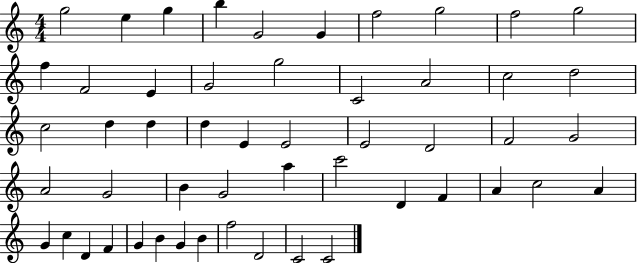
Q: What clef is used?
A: treble